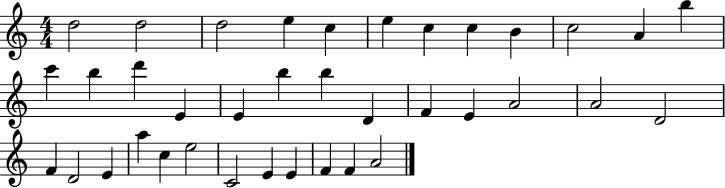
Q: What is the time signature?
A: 4/4